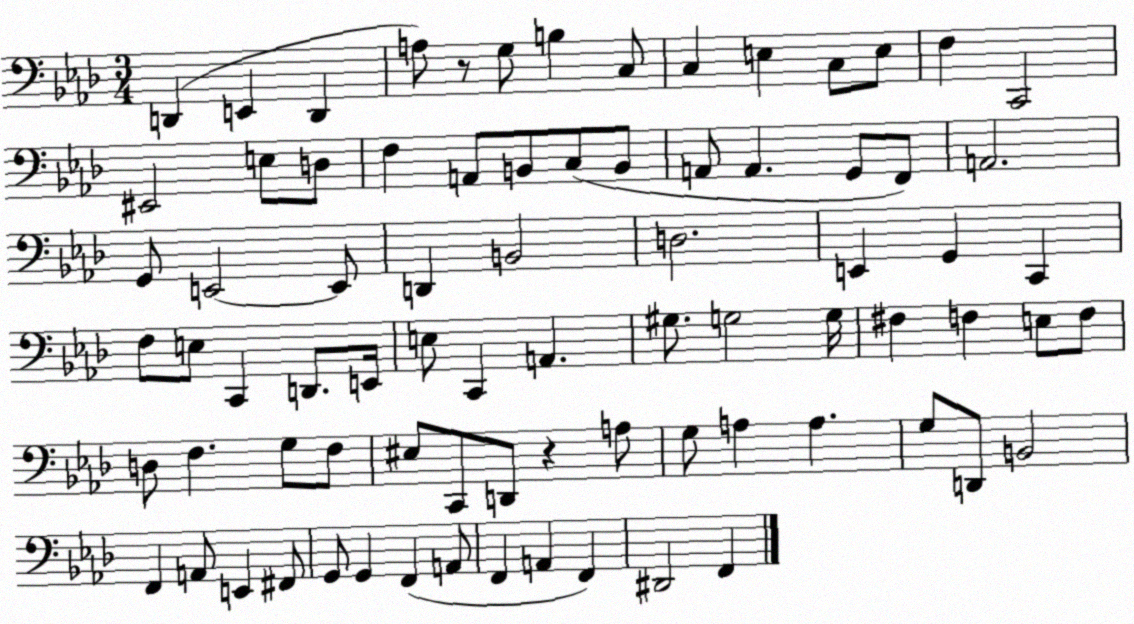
X:1
T:
M:3/4
L:1/8
K:Ab clef=bass
(=D,,2 =E,,2 =D,,2 | =A,) z G, =B,2 C, | C,2 =E,2 C, =E, | F,2 C,,4 |
^E,,4 =E, =D, | F,2 =A,, =B,, (C, =B,, | =A,, =A,,3 G,, F,,) | =A,,6 |
G,, =E,,4- =E,, | =D,,2 =B,,4 | =D,6 | =E,,2 G,,2 C,,2 |
F, =E, C,,2 =D,,3/2 =E,,/2 | =E, C,,2 =A,,3 | ^G,3/2 =G,4 =G,/2 | ^F,2 =F,2 =E, =F, |
=D, F,3 G, F, | ^E, C,, =D,, z2 =A, | G, =A,2 =A,3 | G, =D,, =B,,4 |
F,,2 =A,, =E,,2 ^F,, | G,, G,,2 (F,,2 =A,, | F,,2 =A,,2 F,,2) | ^D,,4 F,,2 |]